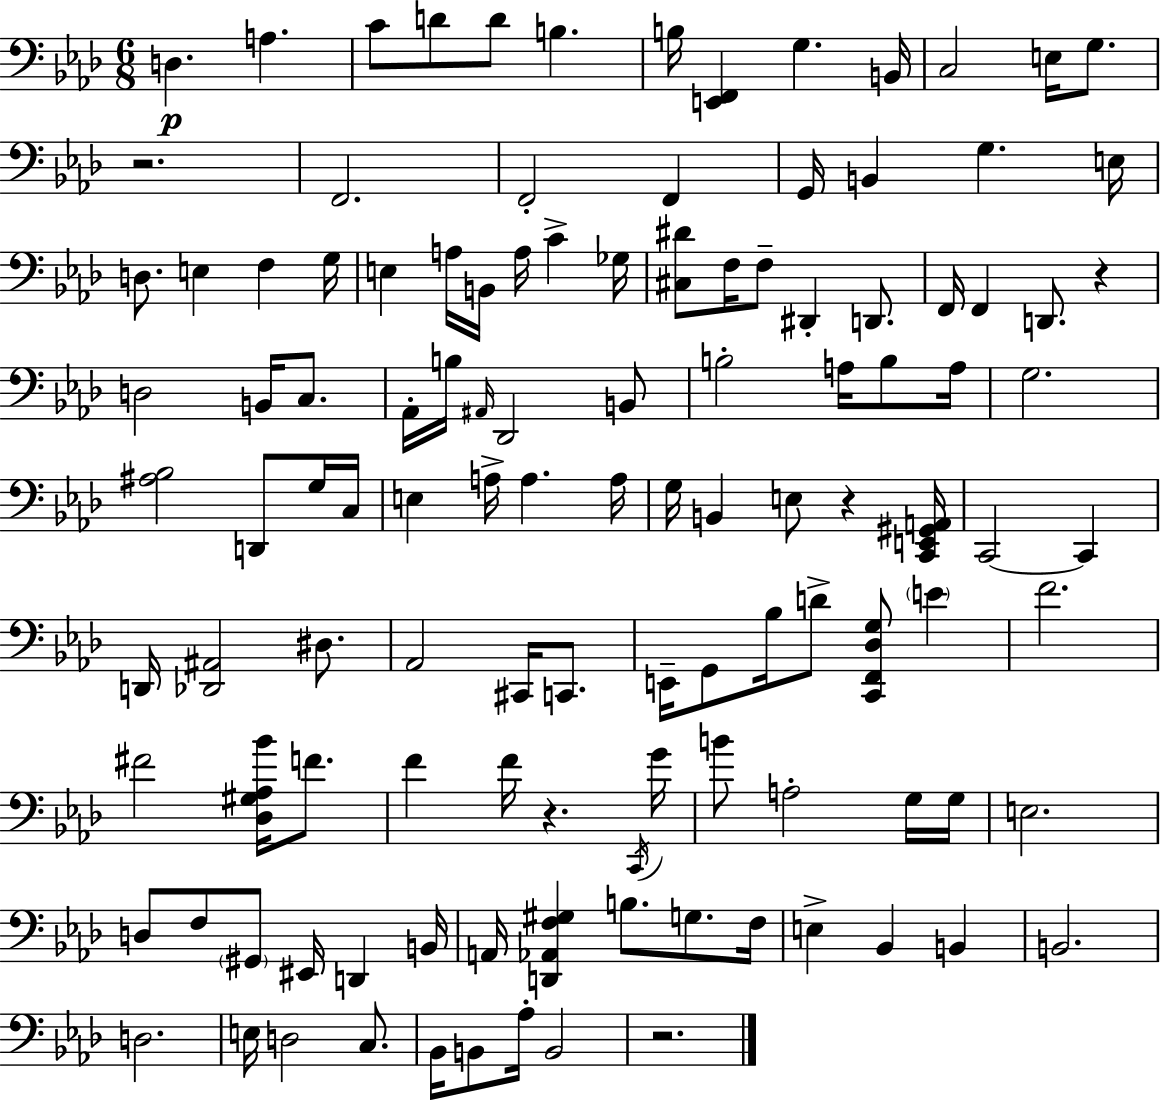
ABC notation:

X:1
T:
M:6/8
L:1/8
K:Ab clef=bass
!p!=D,3 =A,3 | C =D =D =B,3 | =B,/2 [=E,,F,,]2 G,3 =B,,/2 | C,4 =E,/2 G,3/2 |
z6 | F,,6 | .F,,4 F,,2 | G,,/2 =B,,2 G,3 =E,/2 |
=D,3/2 =E,2 F,2 G,/2 | =E,2 =A,/2 =B,,/2 =A,/2 !accent!C2 _G,/2 | [^C,^D] F,/2 !tenuto!F, .^D,,2 =D,,3/2 | F,,/2 F,,2 =D,,3/2 z2 |
=D,4 =B,,/2 C,3/2 | .A,,/2 =B,/2 {^A,,/2} D,,4 =B,, | .=B,4 =A,/2 =B, =A,/2 | G,6 |
[^A,B,]4 =D,, G,/2 C,/2 | =E,2 !accent!=A,/2 =A,3 =A,/2 | G,/2 =B,,2 =E, z2 [C,,=E,,^G,,=A,,]/2 | C,,4- C,,2 |
=D,,/2 [_D,,^A,,]4 ^D,3/2 | A,,4 ^C,,/2 =C,,3/2 | !tenuto!=E,,/2 G,, B,/2 !accent!=D [C,,F,,_D,G,] =E2 | F6 |
^F4 [D,^G,A,B]/2 =F3/2 | F2 F/2 z3 {/C,,/2} G/2 | =B .=A,4 G,/2 G,/2 | =E,6 |
=D, F, ^G,, ^E,,/2 =D,,2 =B,,/2 | =A,,/2 [=D,,_A,,F,^G,]2 =B,3/2 =G,3/2 F,/2 | !accent!=E,2 B,,2 =B,,2 | =B,,6 |
=D,6 | =E,/2 =D,4 C,3/2 | B,,/2 =B,, .A,/2 =B,,4 | z6 |]